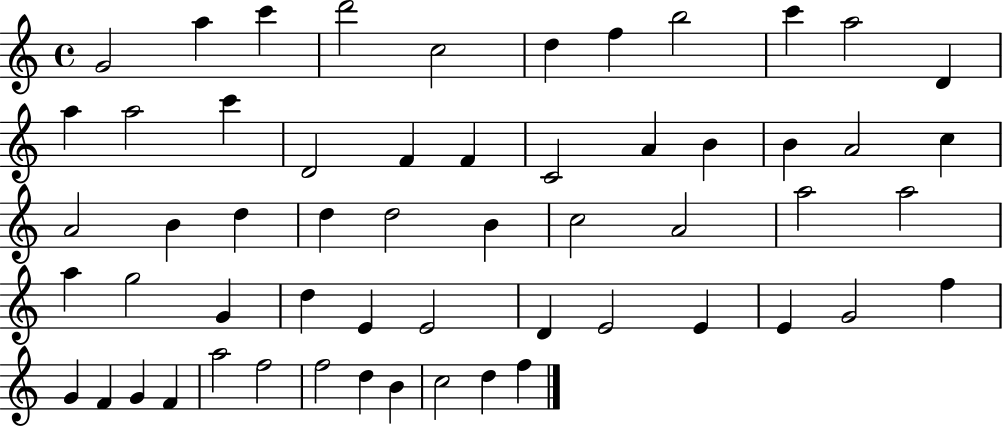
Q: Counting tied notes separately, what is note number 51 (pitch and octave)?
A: F5